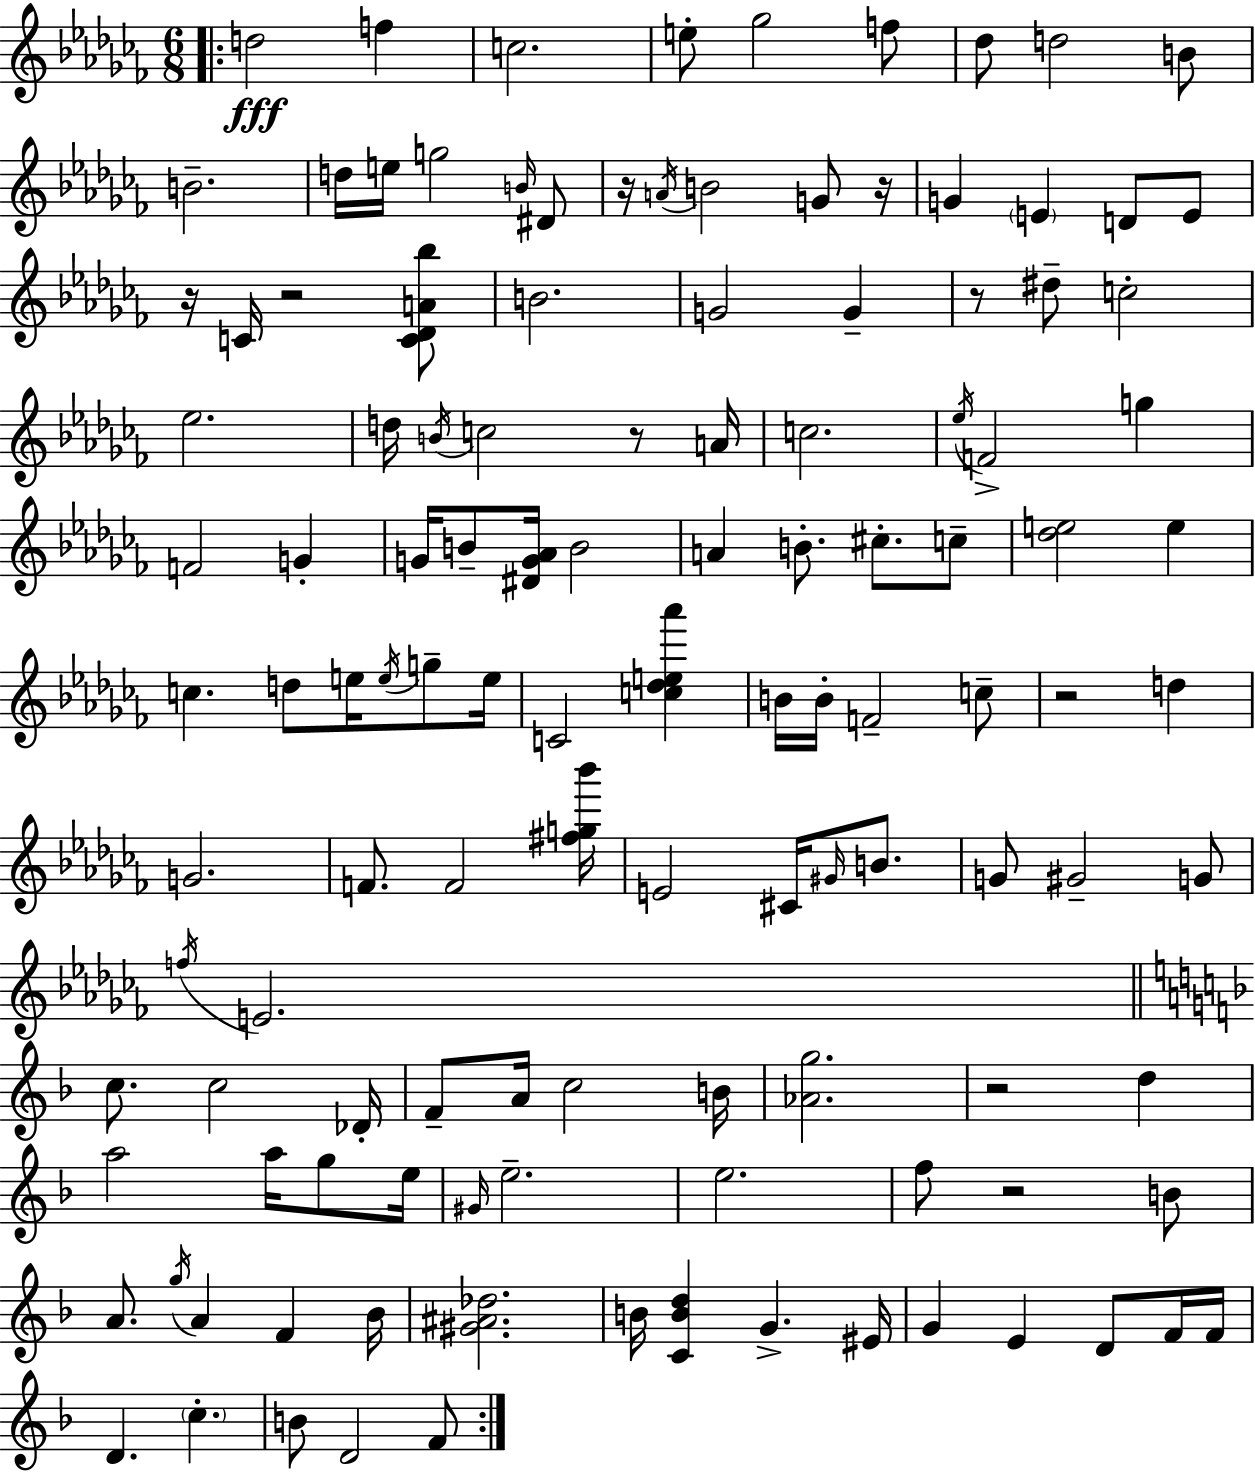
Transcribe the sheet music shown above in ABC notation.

X:1
T:
M:6/8
L:1/8
K:Abm
|: !fff!=d4 =f2 | =c6 | .=e g4 =f | d =d4 =B |
!tenuto!=B6 | =d/2 =e/2 =g4 {=B/2} ^D | z/2 {/=A/2} =B4 =G z/2 | =G2 =E2 =D =E |
z/2 =C/2 z4 [=CD=Ab] | =B6 | =G4 !tenuto!=G2 | z !tenuto!^d .=c4 |
e6 | =d/2 {/=B/2} =c4 z =A/2 | =c6 | {/e/2} !accent!=F4 =g2 |
=F4 .=G2 | =G/2 !tenuto!=B [^D=GA]/2 =B4 | =A2 .=B3/2 .^c3/2 !tenuto!=c | [d=e]4 =e2 |
=c3 =d =e/2 {/=e/2} !tenuto!=g =e/2 | =C4 [=cd=ea']2 | =B/2 .=B/2 !tenuto!=F4 !tenuto!=c | z4 =d2 |
=G6 | =F3/2 =F4 [^f=gb']/2 | =E4 ^C/2 {^G/2} =B3/2 | =G !tenuto!^G4 =G |
{/=f/2} =E6 ||
K:F
c3/2 c4 ._D/2 | !tenuto!F A/2 c4 =B/2 | [_Ag]6 | z4 d2 |
a4 a/2 g e/2 | {^G/2} !tenuto!e6 | e6 | f z4 =B |
A3/2 {/g/2} A2 F2 B/2 | [^G^A_d]6 | =B/2 [C=Bd]2 !accent!G3 ^E/2 | G2 E2 D F/2 F/2 |
D3 .c3 | =B D4 F :|